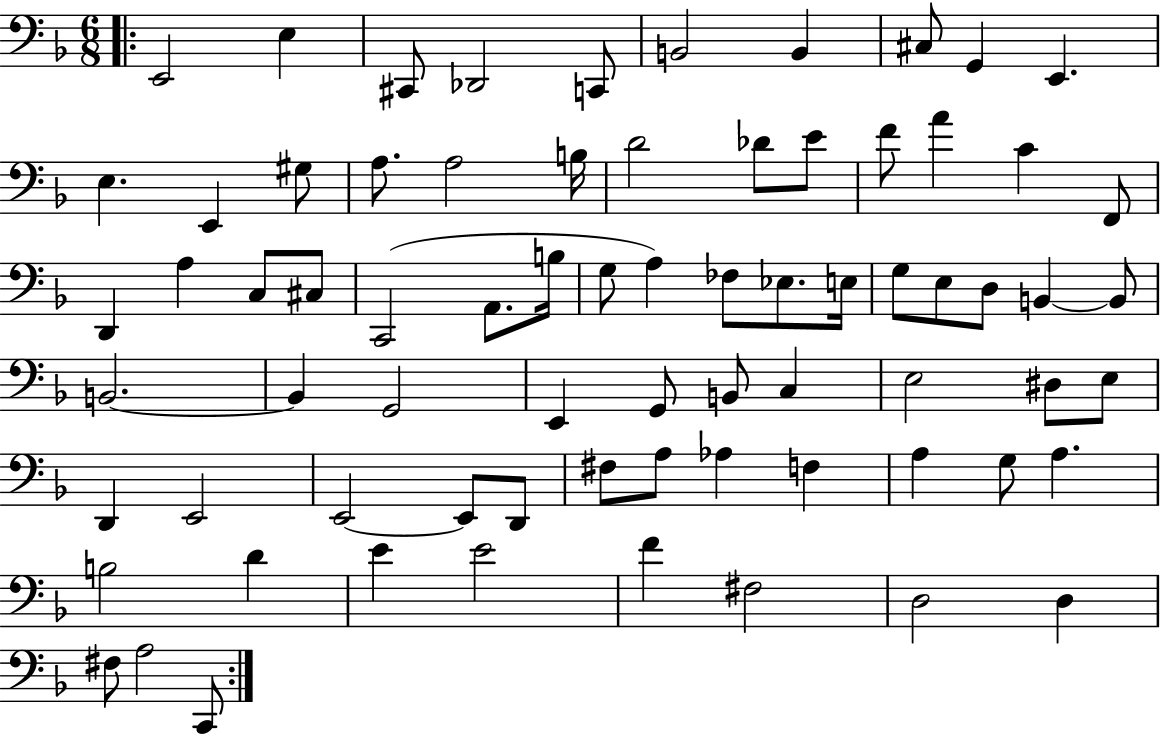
{
  \clef bass
  \numericTimeSignature
  \time 6/8
  \key f \major
  \repeat volta 2 { \bar ".|:" e,2 e4 | cis,8 des,2 c,8 | b,2 b,4 | cis8 g,4 e,4. | \break e4. e,4 gis8 | a8. a2 b16 | d'2 des'8 e'8 | f'8 a'4 c'4 f,8 | \break d,4 a4 c8 cis8 | c,2( a,8. b16 | g8 a4) fes8 ees8. e16 | g8 e8 d8 b,4~ b,8 | \break b,2.~ | b,4 g,2 | e,4 g,8 b,8 c4 | e2 dis8 e8 | \break d,4 e,2 | e,2~ e,8 d,8 | fis8 a8 aes4 f4 | a4 g8 a4. | \break b2 d'4 | e'4 e'2 | f'4 fis2 | d2 d4 | \break fis8 a2 c,8 | }
}